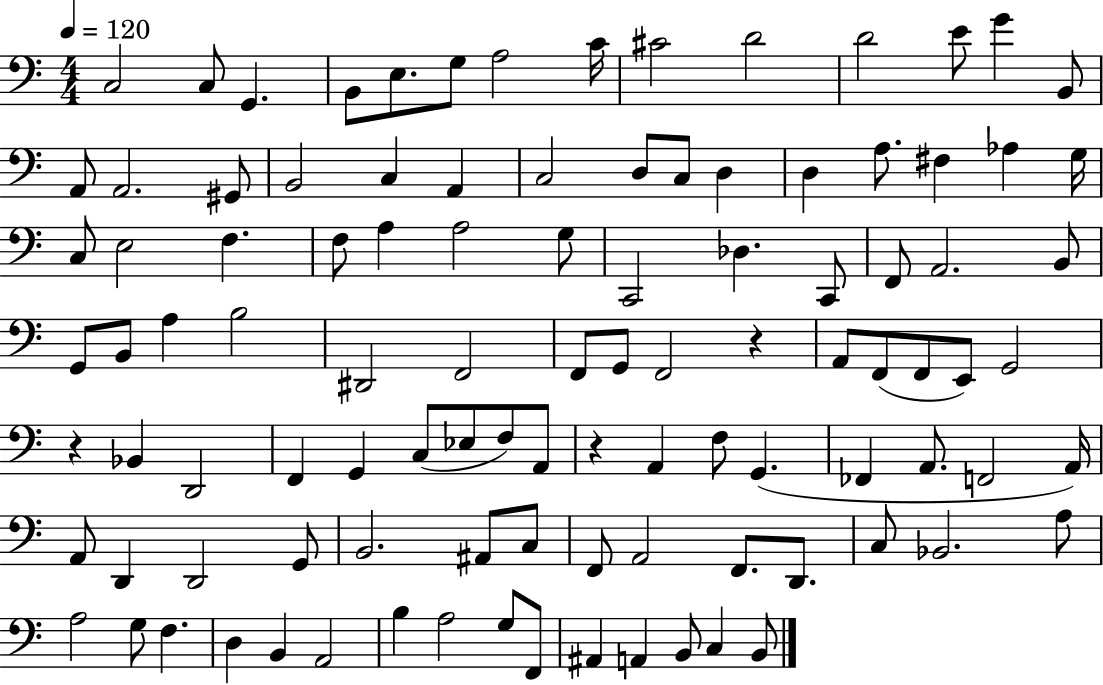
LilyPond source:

{
  \clef bass
  \numericTimeSignature
  \time 4/4
  \key c \major
  \tempo 4 = 120
  c2 c8 g,4. | b,8 e8. g8 a2 c'16 | cis'2 d'2 | d'2 e'8 g'4 b,8 | \break a,8 a,2. gis,8 | b,2 c4 a,4 | c2 d8 c8 d4 | d4 a8. fis4 aes4 g16 | \break c8 e2 f4. | f8 a4 a2 g8 | c,2 des4. c,8 | f,8 a,2. b,8 | \break g,8 b,8 a4 b2 | dis,2 f,2 | f,8 g,8 f,2 r4 | a,8 f,8( f,8 e,8) g,2 | \break r4 bes,4 d,2 | f,4 g,4 c8( ees8 f8) a,8 | r4 a,4 f8 g,4.( | fes,4 a,8. f,2 a,16) | \break a,8 d,4 d,2 g,8 | b,2. ais,8 c8 | f,8 a,2 f,8. d,8. | c8 bes,2. a8 | \break a2 g8 f4. | d4 b,4 a,2 | b4 a2 g8 f,8 | ais,4 a,4 b,8 c4 b,8 | \break \bar "|."
}